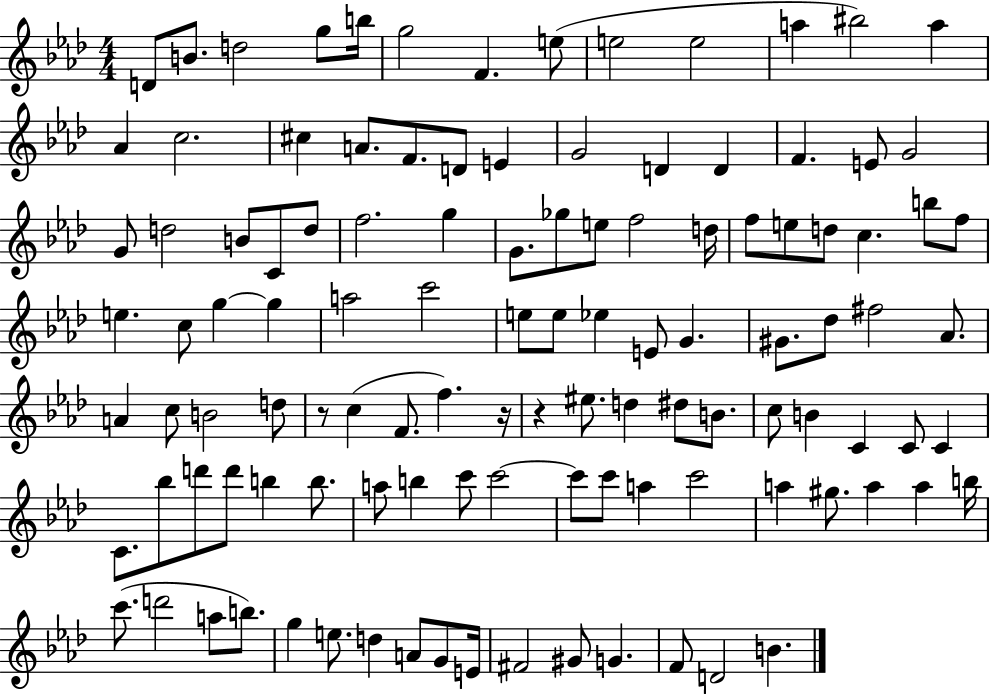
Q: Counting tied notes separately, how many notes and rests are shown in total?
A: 113